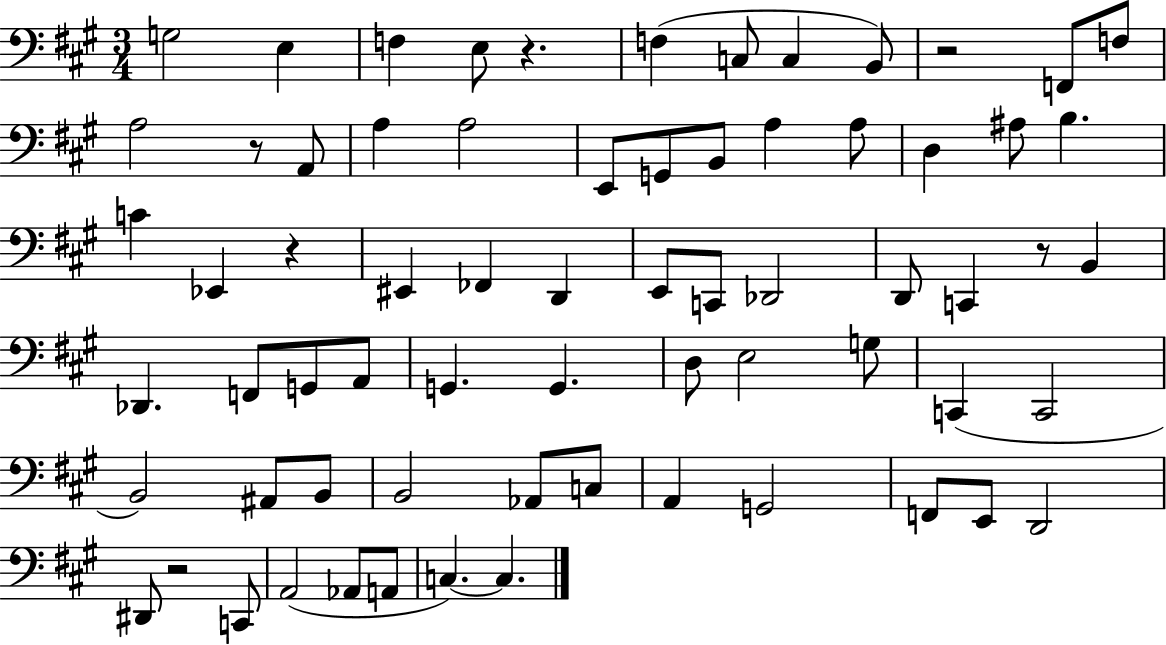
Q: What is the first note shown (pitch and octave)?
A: G3